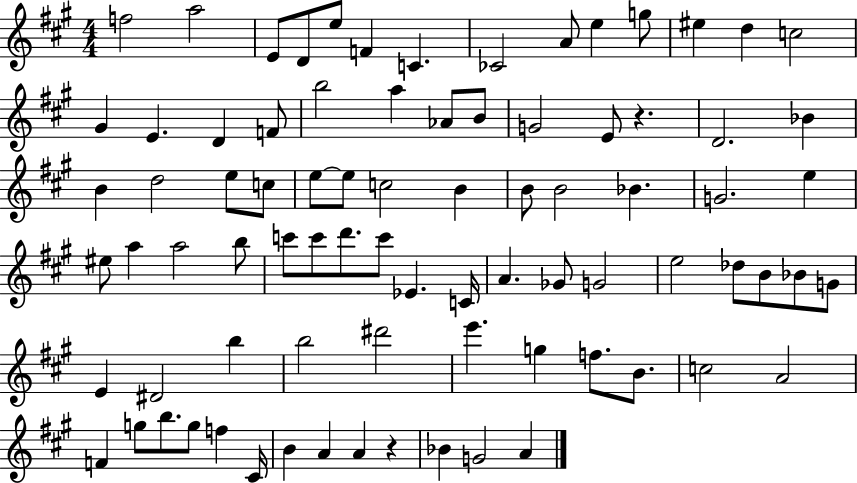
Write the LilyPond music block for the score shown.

{
  \clef treble
  \numericTimeSignature
  \time 4/4
  \key a \major
  f''2 a''2 | e'8 d'8 e''8 f'4 c'4. | ces'2 a'8 e''4 g''8 | eis''4 d''4 c''2 | \break gis'4 e'4. d'4 f'8 | b''2 a''4 aes'8 b'8 | g'2 e'8 r4. | d'2. bes'4 | \break b'4 d''2 e''8 c''8 | e''8~ e''8 c''2 b'4 | b'8 b'2 bes'4. | g'2. e''4 | \break eis''8 a''4 a''2 b''8 | c'''8 c'''8 d'''8. c'''8 ees'4. c'16 | a'4. ges'8 g'2 | e''2 des''8 b'8 bes'8 g'8 | \break e'4 dis'2 b''4 | b''2 dis'''2 | e'''4. g''4 f''8. b'8. | c''2 a'2 | \break f'4 g''8 b''8. g''8 f''4 cis'16 | b'4 a'4 a'4 r4 | bes'4 g'2 a'4 | \bar "|."
}